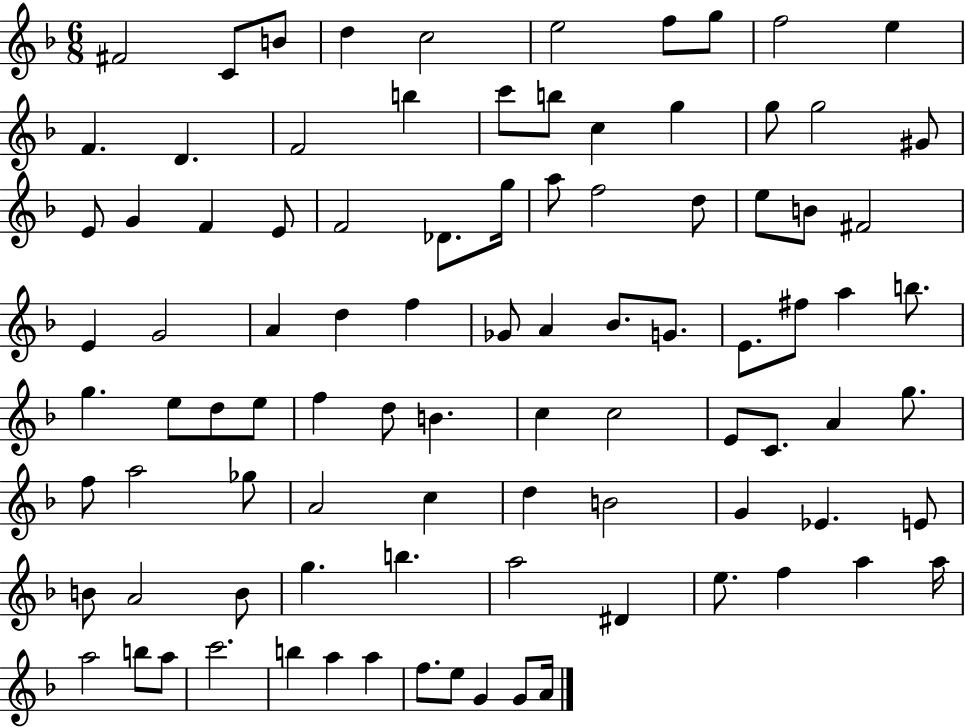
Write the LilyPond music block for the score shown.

{
  \clef treble
  \numericTimeSignature
  \time 6/8
  \key f \major
  fis'2 c'8 b'8 | d''4 c''2 | e''2 f''8 g''8 | f''2 e''4 | \break f'4. d'4. | f'2 b''4 | c'''8 b''8 c''4 g''4 | g''8 g''2 gis'8 | \break e'8 g'4 f'4 e'8 | f'2 des'8. g''16 | a''8 f''2 d''8 | e''8 b'8 fis'2 | \break e'4 g'2 | a'4 d''4 f''4 | ges'8 a'4 bes'8. g'8. | e'8. fis''8 a''4 b''8. | \break g''4. e''8 d''8 e''8 | f''4 d''8 b'4. | c''4 c''2 | e'8 c'8. a'4 g''8. | \break f''8 a''2 ges''8 | a'2 c''4 | d''4 b'2 | g'4 ees'4. e'8 | \break b'8 a'2 b'8 | g''4. b''4. | a''2 dis'4 | e''8. f''4 a''4 a''16 | \break a''2 b''8 a''8 | c'''2. | b''4 a''4 a''4 | f''8. e''8 g'4 g'8 a'16 | \break \bar "|."
}